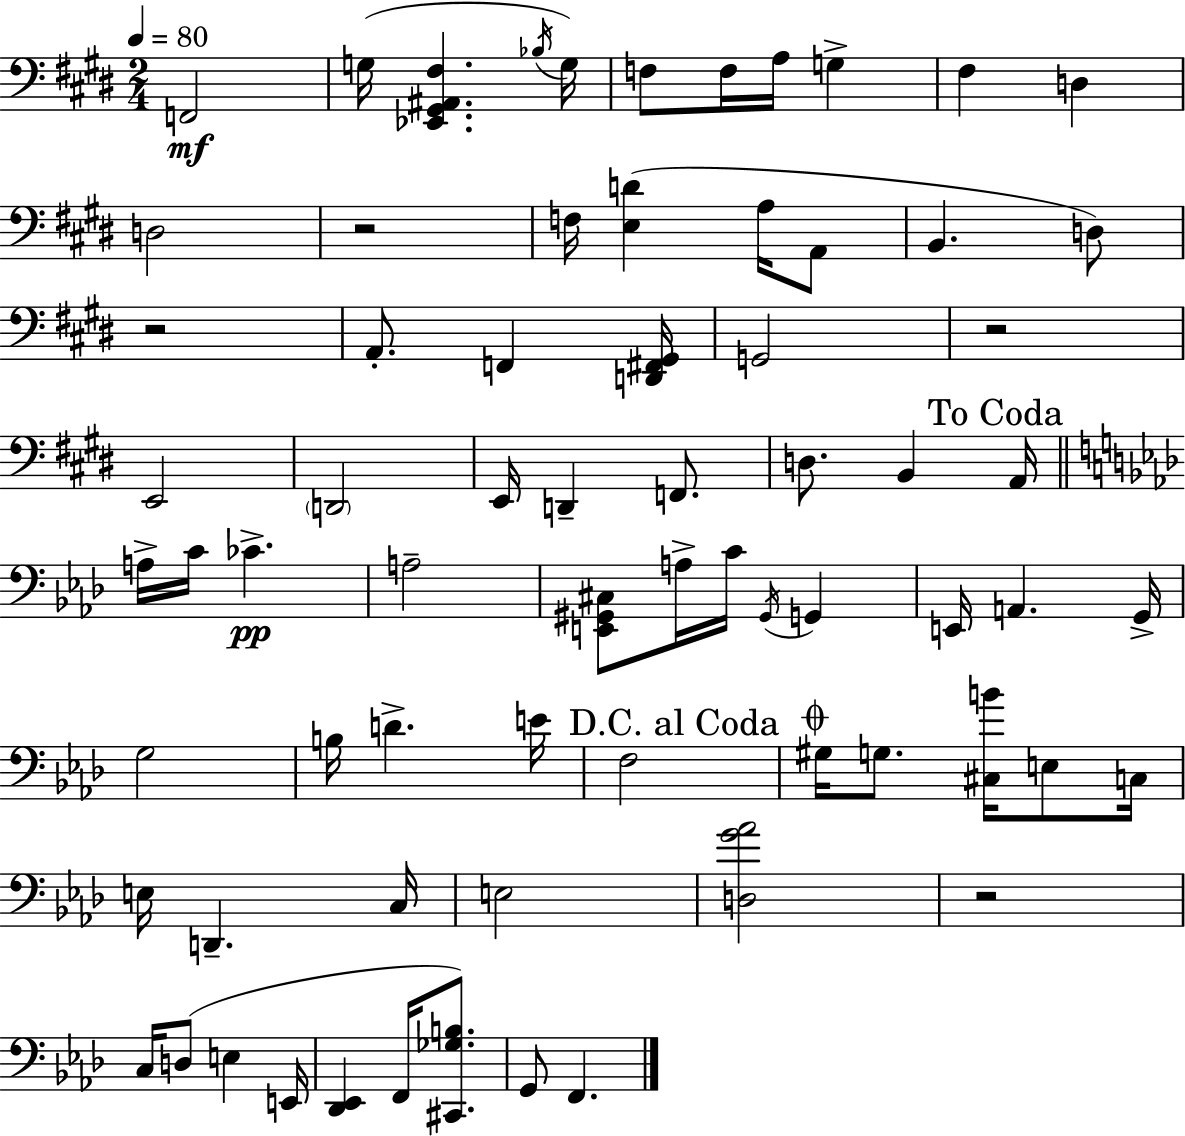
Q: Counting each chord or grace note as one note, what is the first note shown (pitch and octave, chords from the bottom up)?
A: F2